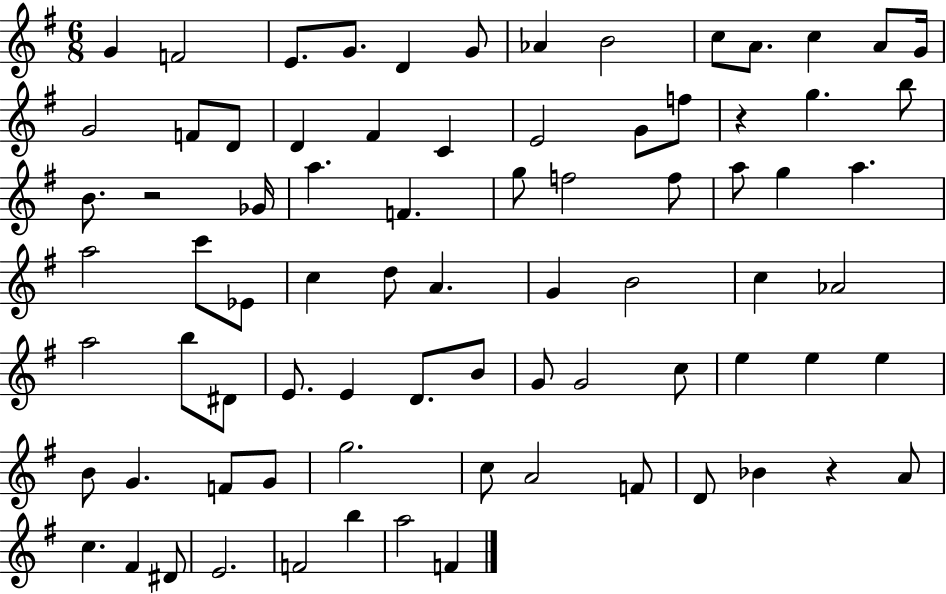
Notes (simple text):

G4/q F4/h E4/e. G4/e. D4/q G4/e Ab4/q B4/h C5/e A4/e. C5/q A4/e G4/s G4/h F4/e D4/e D4/q F#4/q C4/q E4/h G4/e F5/e R/q G5/q. B5/e B4/e. R/h Gb4/s A5/q. F4/q. G5/e F5/h F5/e A5/e G5/q A5/q. A5/h C6/e Eb4/e C5/q D5/e A4/q. G4/q B4/h C5/q Ab4/h A5/h B5/e D#4/e E4/e. E4/q D4/e. B4/e G4/e G4/h C5/e E5/q E5/q E5/q B4/e G4/q. F4/e G4/e G5/h. C5/e A4/h F4/e D4/e Bb4/q R/q A4/e C5/q. F#4/q D#4/e E4/h. F4/h B5/q A5/h F4/q